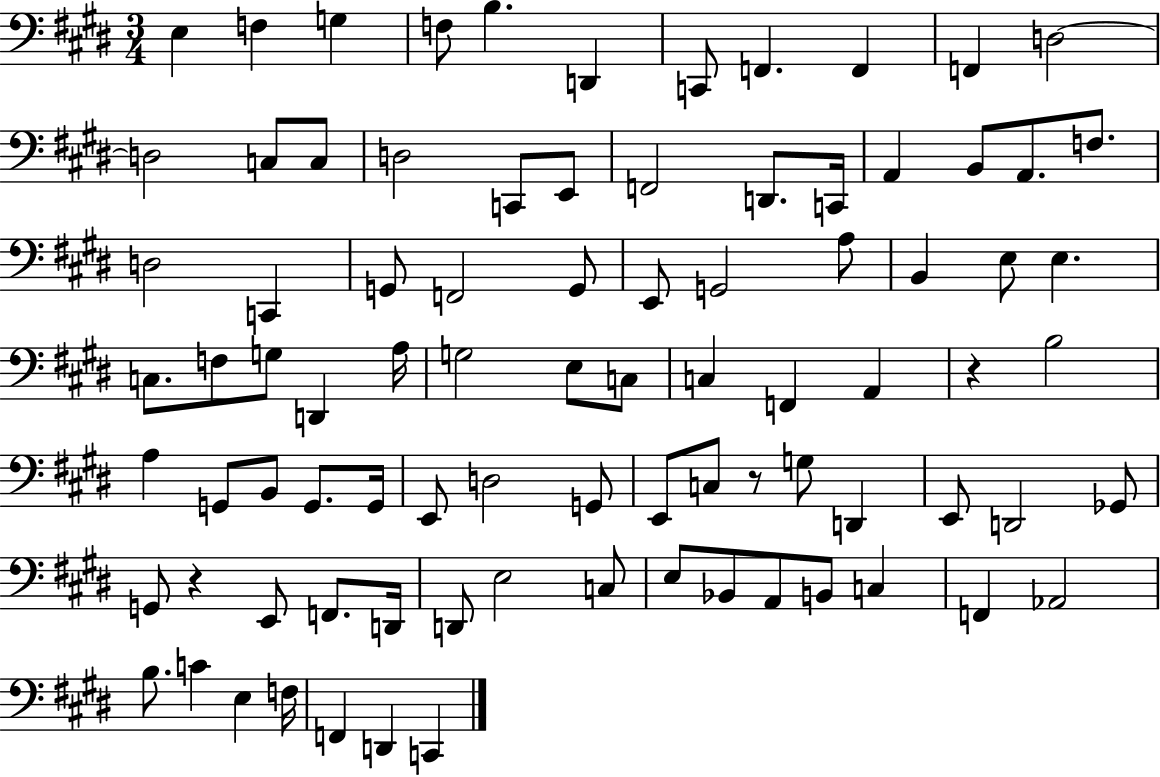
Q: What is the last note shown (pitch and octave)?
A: C2